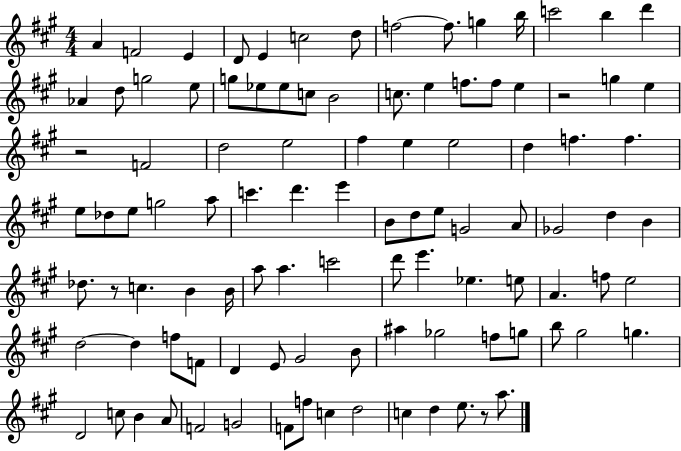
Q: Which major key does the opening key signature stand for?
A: A major